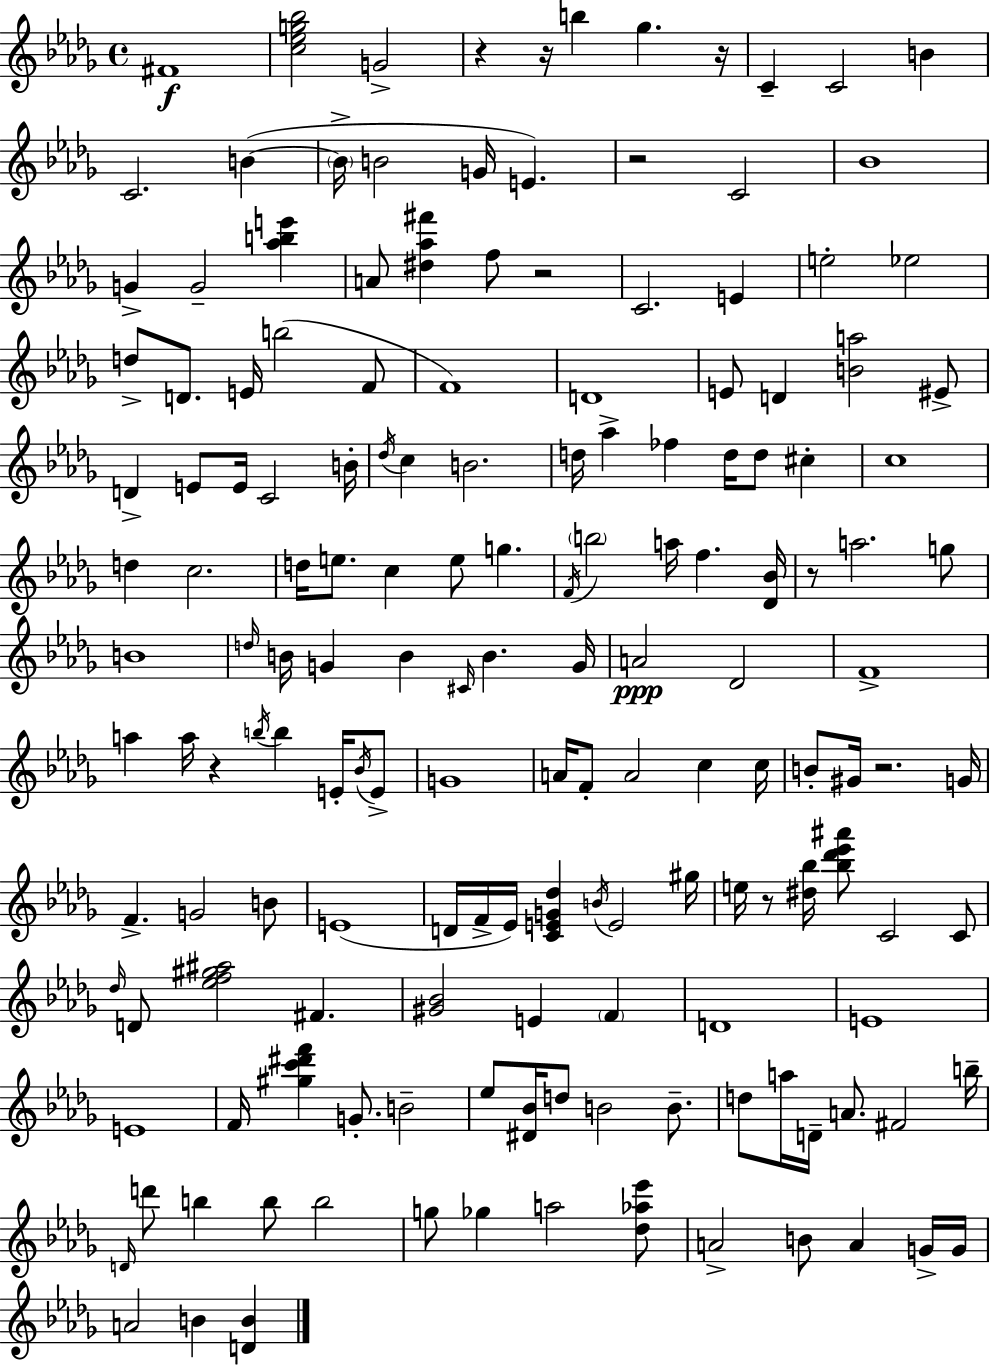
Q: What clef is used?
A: treble